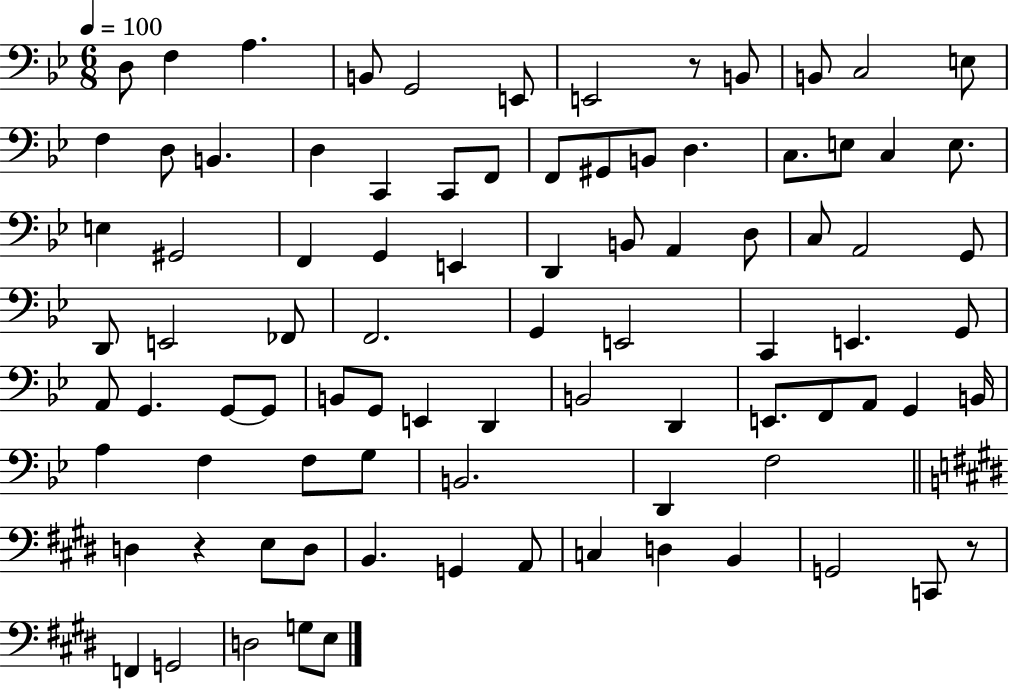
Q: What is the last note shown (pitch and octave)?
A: E3